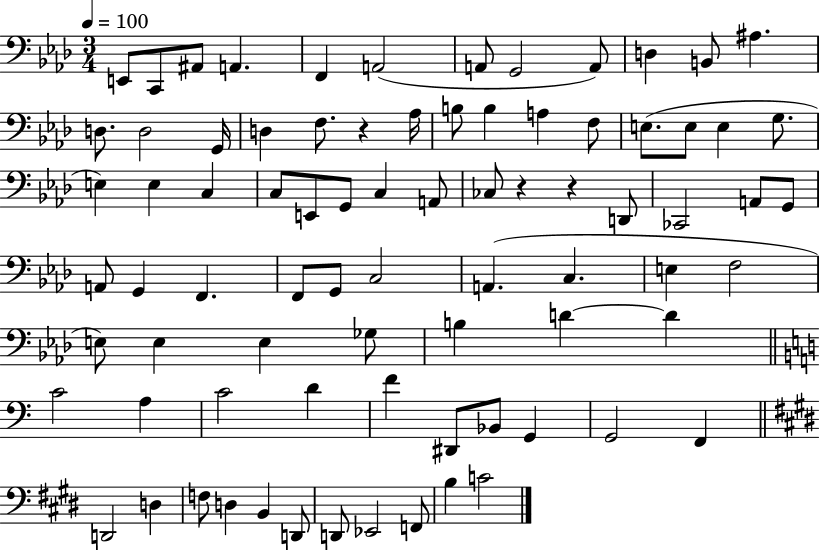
{
  \clef bass
  \numericTimeSignature
  \time 3/4
  \key aes \major
  \tempo 4 = 100
  e,8 c,8 ais,8 a,4. | f,4 a,2( | a,8 g,2 a,8) | d4 b,8 ais4. | \break d8. d2 g,16 | d4 f8. r4 aes16 | b8 b4 a4 f8 | e8.( e8 e4 g8. | \break e4) e4 c4 | c8 e,8 g,8 c4 a,8 | ces8 r4 r4 d,8 | ces,2 a,8 g,8 | \break a,8 g,4 f,4. | f,8 g,8 c2 | a,4.( c4. | e4 f2 | \break e8) e4 e4 ges8 | b4 d'4~ d'4 | \bar "||" \break \key a \minor c'2 a4 | c'2 d'4 | f'4 dis,8 bes,8 g,4 | g,2 f,4 | \break \bar "||" \break \key e \major d,2 d4 | f8 d4 b,4 d,8 | d,8 ees,2 f,8 | b4 c'2 | \break \bar "|."
}